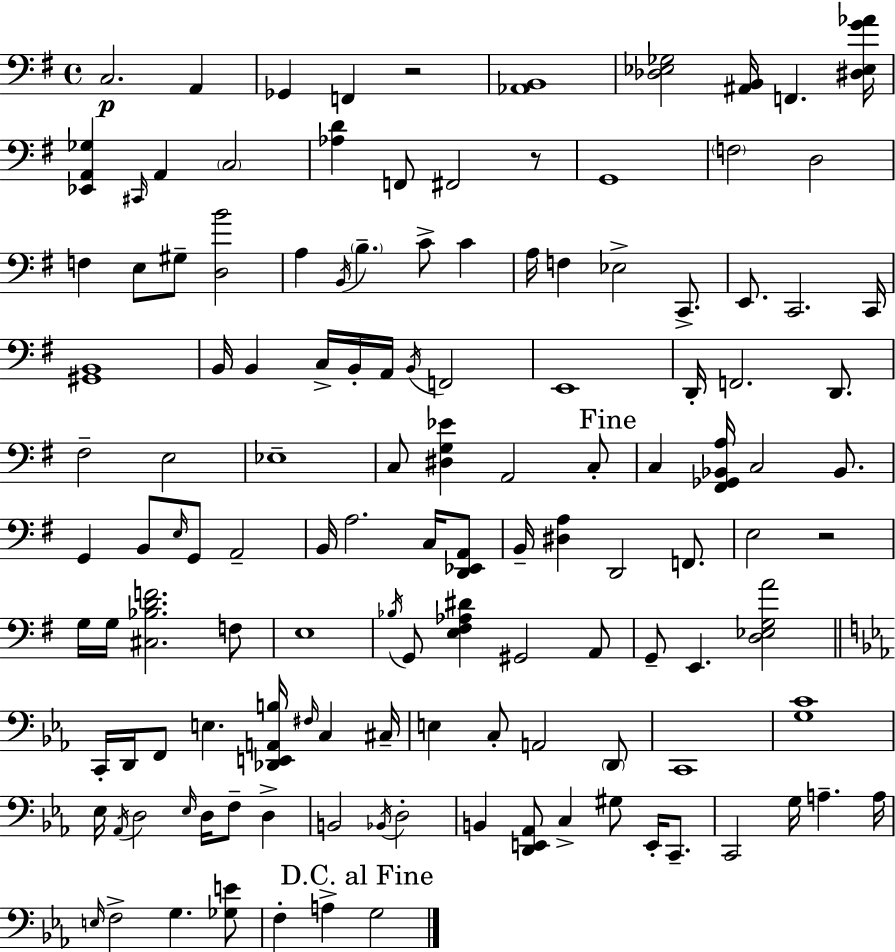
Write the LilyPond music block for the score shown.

{
  \clef bass
  \time 4/4
  \defaultTimeSignature
  \key e \minor
  c2.\p a,4 | ges,4 f,4 r2 | <aes, b,>1 | <des ees ges>2 <ais, b,>16 f,4. <dis ees g' aes'>16 | \break <ees, a, ges>4 \grace { cis,16 } a,4 \parenthesize c2 | <aes d'>4 f,8 fis,2 r8 | g,1 | \parenthesize f2 d2 | \break f4 e8 gis8-- <d b'>2 | a4 \acciaccatura { b,16 } \parenthesize b4.-- c'8-> c'4 | a16 f4 ees2-> c,8.-> | e,8. c,2. c,16 | \break <gis, b,>1 | b,16 b,4 c16-> b,16-. a,16 \acciaccatura { b,16 } f,2 | e,1 | d,16-. f,2. d,8. | \break fis2-- e2 | ees1-- | c8 <dis g ees'>4 a,2 c8-. | \once \override Score.RehearsalMark.break-visibility = #begin-of-line-invisible \once \override Score.RehearsalMark.self-alignment-X = #RIGHT \mark "Fine" c4 <fis, ges, bes, a>16 c2 bes,8. | \break g,4 b,8 \grace { e16 } g,8 a,2-- | b,16 a2. c16 <d, ees, a,>8 | b,16-- <dis a>4 d,2 f,8. | e2 r2 | \break g16 g16 <cis bes d' f'>2. f8 | e1 | \acciaccatura { bes16 } g,8 <e fis aes dis'>4 gis,2 a,8 | g,8-- e,4. <d ees g a'>2 | \break \bar "||" \break \key c \minor c,16-. d,16 f,8 e4. <des, e, a, b>16 \grace { fis16 } c4 cis16-- | e4 c8-. a,2 \parenthesize d,8 | c,1 | <g c'>1 | \break ees16 \acciaccatura { aes,16 } d2 \grace { ees16 } d16 f8-- d4-> | b,2 \acciaccatura { bes,16 } d2-. | b,4 <d, e, aes,>8 c4-> gis8 e,16-. c,8.-- | c,2 g16 a4.-- a16 | \break \grace { e16 } f2-> g4. <ges e'>8 | f4-. a4-> g2 | \once \override Score.RehearsalMark.break-visibility = #begin-of-line-invisible \once \override Score.RehearsalMark.self-alignment-X = #RIGHT \mark "D.C. al Fine" \bar "|."
}